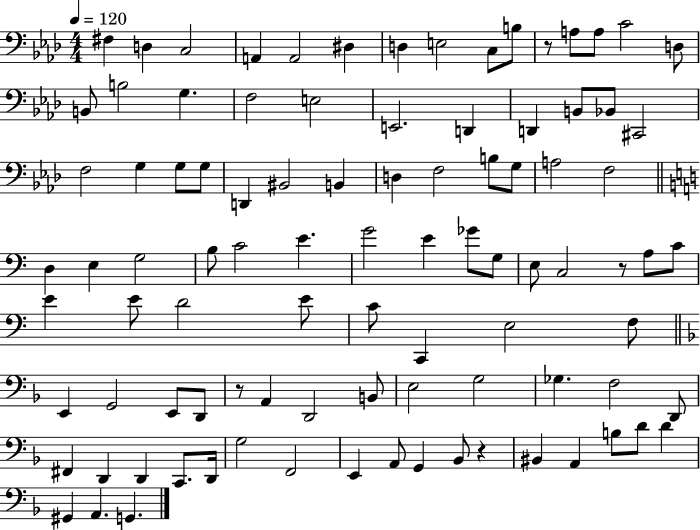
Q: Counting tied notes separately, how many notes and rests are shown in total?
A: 95